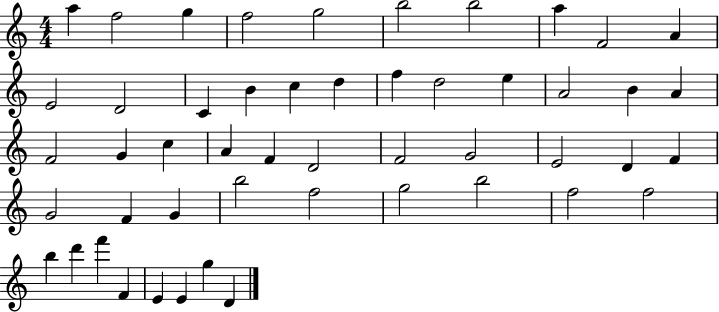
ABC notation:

X:1
T:
M:4/4
L:1/8
K:C
a2 f4 g2 | f4 g4 | b4 b4 | a2 F4 A2 |
E4 D4 | C2 B2 c2 d2 | f2 d4 e2 | A4 B2 A2 |
F4 G2 c2 | A2 F2 D4 | F4 G4 | E4 D2 F2 |
G4 F2 G2 | b4 f4 | g4 b4 | f4 f4 |
b2 d'2 f'2 F2 | E2 E2 g2 D2 |]